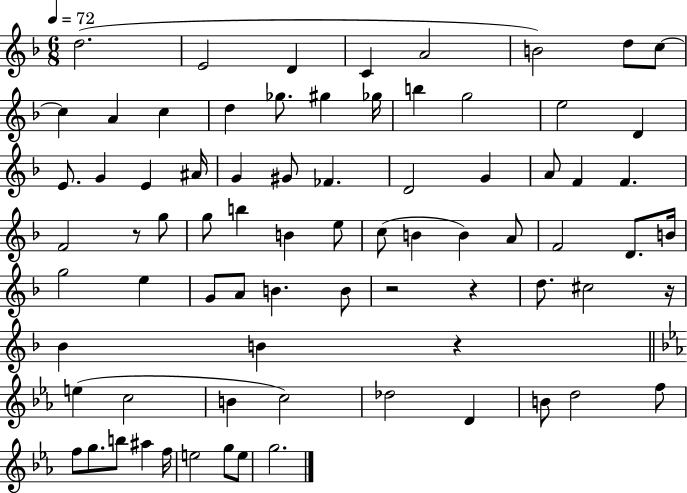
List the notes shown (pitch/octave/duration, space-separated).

D5/h. E4/h D4/q C4/q A4/h B4/h D5/e C5/e C5/q A4/q C5/q D5/q Gb5/e. G#5/q Gb5/s B5/q G5/h E5/h D4/q E4/e. G4/q E4/q A#4/s G4/q G#4/e Fb4/q. D4/h G4/q A4/e F4/q F4/q. F4/h R/e G5/e G5/e B5/q B4/q E5/e C5/e B4/q B4/q A4/e F4/h D4/e. B4/s G5/h E5/q G4/e A4/e B4/q. B4/e R/h R/q D5/e. C#5/h R/s Bb4/q B4/q R/q E5/q C5/h B4/q C5/h Db5/h D4/q B4/e D5/h F5/e F5/e G5/e. B5/e A#5/q F5/s E5/h G5/e E5/e G5/h.